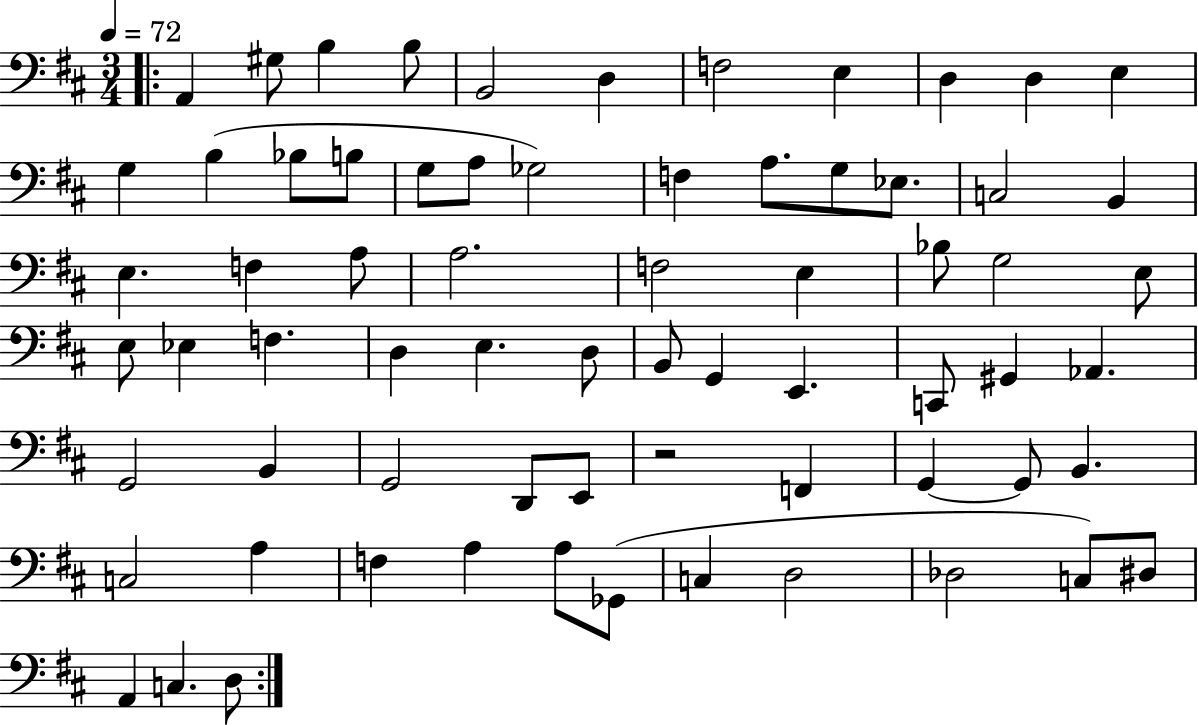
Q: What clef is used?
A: bass